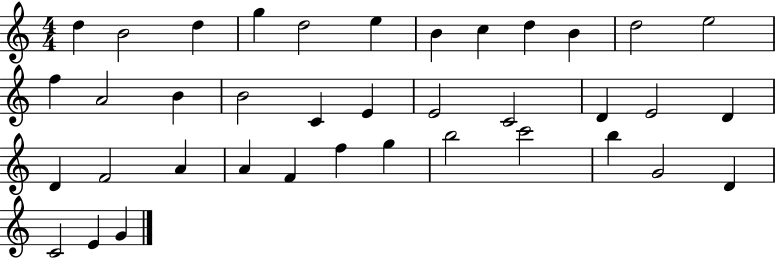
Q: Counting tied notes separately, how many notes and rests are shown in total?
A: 38